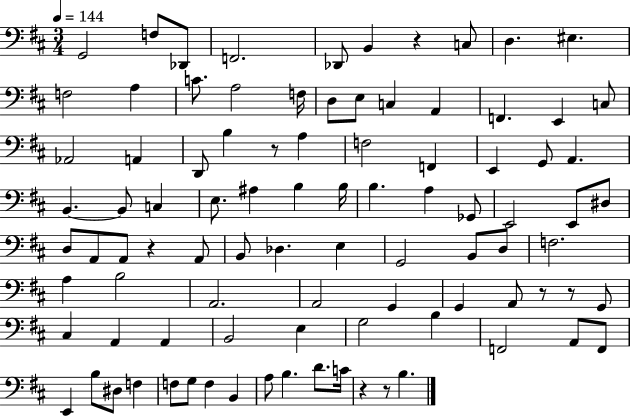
{
  \clef bass
  \numericTimeSignature
  \time 3/4
  \key d \major
  \tempo 4 = 144
  g,2 f8 des,8 | f,2. | des,8 b,4 r4 c8 | d4. eis4. | \break f2 a4 | c'8. a2 f16 | d8 e8 c4 a,4 | f,4. e,4 c8 | \break aes,2 a,4 | d,8 b4 r8 a4 | f2 f,4 | e,4 g,8 a,4. | \break b,4.~ b,8 c4 | e8. ais4 b4 b16 | b4. a4 ges,8 | e,2 e,8 dis8 | \break d8 a,8 a,8 r4 a,8 | b,8 des4. e4 | g,2 b,8 d8 | f2. | \break a4 b2 | a,2. | a,2 g,4 | g,4 a,8 r8 r8 g,8 | \break cis4 a,4 a,4 | b,2 e4 | g2 b4 | f,2 a,8 f,8 | \break e,4 b8 dis8 f4 | f8 g8 f4 b,4 | a8 b4. d'8. c'16 | r4 r8 b4. | \break \bar "|."
}